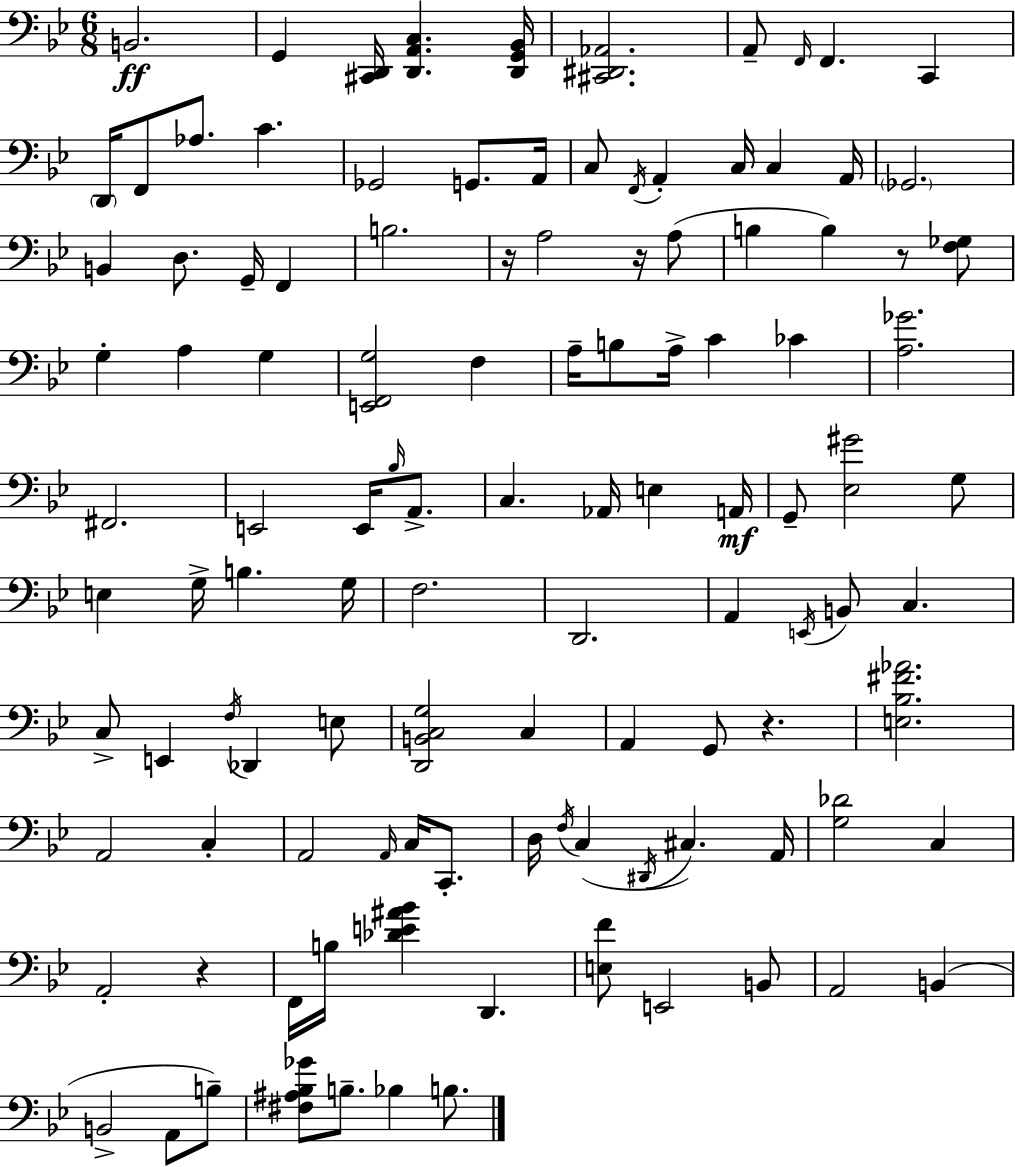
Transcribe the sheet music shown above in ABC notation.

X:1
T:
M:6/8
L:1/8
K:Bb clef=bass
!ff!=B,,6 | G,,2 [^C,,D,,]/2 [D,,A,,=C,]3 [D,,G,,B,,]/2 | [^C,,^D,,_A,,]6 | !tenuto!A,, {F,,/2} F,,3 C,,2 |
D,,/2 F,, _A,3/2 C3 | _G,,4 =G,,3/2 A,,/2 | C, {/F,,/2} .A,,2 C,/2 C,2 A,,/2 | _G,,6 |
=B,,2 D,3/2 !tenuto!G,,/2 F,,2 | =B,6 | z/2 A,4 z/2 (A, | =B,2 =B,2) z [F,_G,] |
.G,2 A,2 G,2 | [=E,,F,,G,]4 F,2 | !tenuto!A,/2 =B, !accent!A,/2 C2 _C2 | [A,_G]6 |
^F,,6 | =E,,4 =E,,/2 {B,/2} !accent!A,,3/2 | C,3 _A,,/2 =E,2 !mf!=A,,/2 | !tenuto!G,, [E,^G]4 =G, |
=E,2 !accent!G,/2 =B,3 G,/2 | F,6 | D,,6 | A,,2 {/=E,,/2} =B,, C,3 |
!accent!C, =E,,2 {/F,/2} _D,,2 =E, | [D,,=B,,C,G,]4 C,2 | A,,2 G,, z3 | [=E,B,^F_A]6 |
A,,4 .C,2 | A,,4 {A,,/2} C,/2 .C,,3/2 | D,/2 {/F,/2} (C,2 {/^D,,/2} ^C,3) A,,/2 | [G,_D]4 C,2 |
.A,,4 z2 | F,,/2 =B,/2 [_D=E^A_B]2 =D,,3 | [=E,F] =E,,4 =B,, | A,,4 (=B,,2 |
!accent!=B,,4 A,, !tenuto!=B,) | [^F,^A,B,_G] !tenuto!=B,3/2 _B,2 =B,3/2 |]